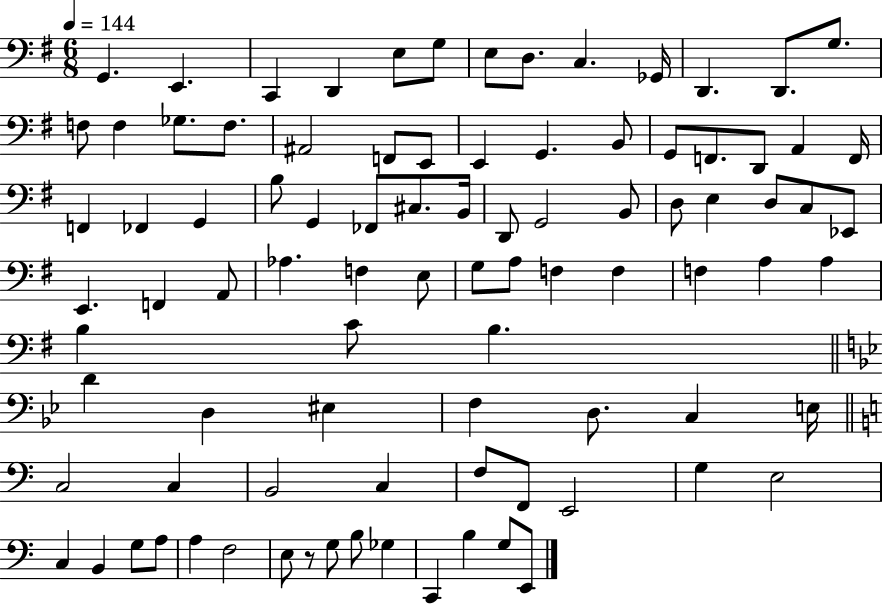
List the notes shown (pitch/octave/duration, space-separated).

G2/q. E2/q. C2/q D2/q E3/e G3/e E3/e D3/e. C3/q. Gb2/s D2/q. D2/e. G3/e. F3/e F3/q Gb3/e. F3/e. A#2/h F2/e E2/e E2/q G2/q. B2/e G2/e F2/e. D2/e A2/q F2/s F2/q Fb2/q G2/q B3/e G2/q Fb2/e C#3/e. B2/s D2/e G2/h B2/e D3/e E3/q D3/e C3/e Eb2/e E2/q. F2/q A2/e Ab3/q. F3/q E3/e G3/e A3/e F3/q F3/q F3/q A3/q A3/q B3/q C4/e B3/q. D4/q D3/q E#3/q F3/q D3/e. C3/q E3/s C3/h C3/q B2/h C3/q F3/e F2/e E2/h G3/q E3/h C3/q B2/q G3/e A3/e A3/q F3/h E3/e R/e G3/e B3/e Gb3/q C2/q B3/q G3/e E2/e